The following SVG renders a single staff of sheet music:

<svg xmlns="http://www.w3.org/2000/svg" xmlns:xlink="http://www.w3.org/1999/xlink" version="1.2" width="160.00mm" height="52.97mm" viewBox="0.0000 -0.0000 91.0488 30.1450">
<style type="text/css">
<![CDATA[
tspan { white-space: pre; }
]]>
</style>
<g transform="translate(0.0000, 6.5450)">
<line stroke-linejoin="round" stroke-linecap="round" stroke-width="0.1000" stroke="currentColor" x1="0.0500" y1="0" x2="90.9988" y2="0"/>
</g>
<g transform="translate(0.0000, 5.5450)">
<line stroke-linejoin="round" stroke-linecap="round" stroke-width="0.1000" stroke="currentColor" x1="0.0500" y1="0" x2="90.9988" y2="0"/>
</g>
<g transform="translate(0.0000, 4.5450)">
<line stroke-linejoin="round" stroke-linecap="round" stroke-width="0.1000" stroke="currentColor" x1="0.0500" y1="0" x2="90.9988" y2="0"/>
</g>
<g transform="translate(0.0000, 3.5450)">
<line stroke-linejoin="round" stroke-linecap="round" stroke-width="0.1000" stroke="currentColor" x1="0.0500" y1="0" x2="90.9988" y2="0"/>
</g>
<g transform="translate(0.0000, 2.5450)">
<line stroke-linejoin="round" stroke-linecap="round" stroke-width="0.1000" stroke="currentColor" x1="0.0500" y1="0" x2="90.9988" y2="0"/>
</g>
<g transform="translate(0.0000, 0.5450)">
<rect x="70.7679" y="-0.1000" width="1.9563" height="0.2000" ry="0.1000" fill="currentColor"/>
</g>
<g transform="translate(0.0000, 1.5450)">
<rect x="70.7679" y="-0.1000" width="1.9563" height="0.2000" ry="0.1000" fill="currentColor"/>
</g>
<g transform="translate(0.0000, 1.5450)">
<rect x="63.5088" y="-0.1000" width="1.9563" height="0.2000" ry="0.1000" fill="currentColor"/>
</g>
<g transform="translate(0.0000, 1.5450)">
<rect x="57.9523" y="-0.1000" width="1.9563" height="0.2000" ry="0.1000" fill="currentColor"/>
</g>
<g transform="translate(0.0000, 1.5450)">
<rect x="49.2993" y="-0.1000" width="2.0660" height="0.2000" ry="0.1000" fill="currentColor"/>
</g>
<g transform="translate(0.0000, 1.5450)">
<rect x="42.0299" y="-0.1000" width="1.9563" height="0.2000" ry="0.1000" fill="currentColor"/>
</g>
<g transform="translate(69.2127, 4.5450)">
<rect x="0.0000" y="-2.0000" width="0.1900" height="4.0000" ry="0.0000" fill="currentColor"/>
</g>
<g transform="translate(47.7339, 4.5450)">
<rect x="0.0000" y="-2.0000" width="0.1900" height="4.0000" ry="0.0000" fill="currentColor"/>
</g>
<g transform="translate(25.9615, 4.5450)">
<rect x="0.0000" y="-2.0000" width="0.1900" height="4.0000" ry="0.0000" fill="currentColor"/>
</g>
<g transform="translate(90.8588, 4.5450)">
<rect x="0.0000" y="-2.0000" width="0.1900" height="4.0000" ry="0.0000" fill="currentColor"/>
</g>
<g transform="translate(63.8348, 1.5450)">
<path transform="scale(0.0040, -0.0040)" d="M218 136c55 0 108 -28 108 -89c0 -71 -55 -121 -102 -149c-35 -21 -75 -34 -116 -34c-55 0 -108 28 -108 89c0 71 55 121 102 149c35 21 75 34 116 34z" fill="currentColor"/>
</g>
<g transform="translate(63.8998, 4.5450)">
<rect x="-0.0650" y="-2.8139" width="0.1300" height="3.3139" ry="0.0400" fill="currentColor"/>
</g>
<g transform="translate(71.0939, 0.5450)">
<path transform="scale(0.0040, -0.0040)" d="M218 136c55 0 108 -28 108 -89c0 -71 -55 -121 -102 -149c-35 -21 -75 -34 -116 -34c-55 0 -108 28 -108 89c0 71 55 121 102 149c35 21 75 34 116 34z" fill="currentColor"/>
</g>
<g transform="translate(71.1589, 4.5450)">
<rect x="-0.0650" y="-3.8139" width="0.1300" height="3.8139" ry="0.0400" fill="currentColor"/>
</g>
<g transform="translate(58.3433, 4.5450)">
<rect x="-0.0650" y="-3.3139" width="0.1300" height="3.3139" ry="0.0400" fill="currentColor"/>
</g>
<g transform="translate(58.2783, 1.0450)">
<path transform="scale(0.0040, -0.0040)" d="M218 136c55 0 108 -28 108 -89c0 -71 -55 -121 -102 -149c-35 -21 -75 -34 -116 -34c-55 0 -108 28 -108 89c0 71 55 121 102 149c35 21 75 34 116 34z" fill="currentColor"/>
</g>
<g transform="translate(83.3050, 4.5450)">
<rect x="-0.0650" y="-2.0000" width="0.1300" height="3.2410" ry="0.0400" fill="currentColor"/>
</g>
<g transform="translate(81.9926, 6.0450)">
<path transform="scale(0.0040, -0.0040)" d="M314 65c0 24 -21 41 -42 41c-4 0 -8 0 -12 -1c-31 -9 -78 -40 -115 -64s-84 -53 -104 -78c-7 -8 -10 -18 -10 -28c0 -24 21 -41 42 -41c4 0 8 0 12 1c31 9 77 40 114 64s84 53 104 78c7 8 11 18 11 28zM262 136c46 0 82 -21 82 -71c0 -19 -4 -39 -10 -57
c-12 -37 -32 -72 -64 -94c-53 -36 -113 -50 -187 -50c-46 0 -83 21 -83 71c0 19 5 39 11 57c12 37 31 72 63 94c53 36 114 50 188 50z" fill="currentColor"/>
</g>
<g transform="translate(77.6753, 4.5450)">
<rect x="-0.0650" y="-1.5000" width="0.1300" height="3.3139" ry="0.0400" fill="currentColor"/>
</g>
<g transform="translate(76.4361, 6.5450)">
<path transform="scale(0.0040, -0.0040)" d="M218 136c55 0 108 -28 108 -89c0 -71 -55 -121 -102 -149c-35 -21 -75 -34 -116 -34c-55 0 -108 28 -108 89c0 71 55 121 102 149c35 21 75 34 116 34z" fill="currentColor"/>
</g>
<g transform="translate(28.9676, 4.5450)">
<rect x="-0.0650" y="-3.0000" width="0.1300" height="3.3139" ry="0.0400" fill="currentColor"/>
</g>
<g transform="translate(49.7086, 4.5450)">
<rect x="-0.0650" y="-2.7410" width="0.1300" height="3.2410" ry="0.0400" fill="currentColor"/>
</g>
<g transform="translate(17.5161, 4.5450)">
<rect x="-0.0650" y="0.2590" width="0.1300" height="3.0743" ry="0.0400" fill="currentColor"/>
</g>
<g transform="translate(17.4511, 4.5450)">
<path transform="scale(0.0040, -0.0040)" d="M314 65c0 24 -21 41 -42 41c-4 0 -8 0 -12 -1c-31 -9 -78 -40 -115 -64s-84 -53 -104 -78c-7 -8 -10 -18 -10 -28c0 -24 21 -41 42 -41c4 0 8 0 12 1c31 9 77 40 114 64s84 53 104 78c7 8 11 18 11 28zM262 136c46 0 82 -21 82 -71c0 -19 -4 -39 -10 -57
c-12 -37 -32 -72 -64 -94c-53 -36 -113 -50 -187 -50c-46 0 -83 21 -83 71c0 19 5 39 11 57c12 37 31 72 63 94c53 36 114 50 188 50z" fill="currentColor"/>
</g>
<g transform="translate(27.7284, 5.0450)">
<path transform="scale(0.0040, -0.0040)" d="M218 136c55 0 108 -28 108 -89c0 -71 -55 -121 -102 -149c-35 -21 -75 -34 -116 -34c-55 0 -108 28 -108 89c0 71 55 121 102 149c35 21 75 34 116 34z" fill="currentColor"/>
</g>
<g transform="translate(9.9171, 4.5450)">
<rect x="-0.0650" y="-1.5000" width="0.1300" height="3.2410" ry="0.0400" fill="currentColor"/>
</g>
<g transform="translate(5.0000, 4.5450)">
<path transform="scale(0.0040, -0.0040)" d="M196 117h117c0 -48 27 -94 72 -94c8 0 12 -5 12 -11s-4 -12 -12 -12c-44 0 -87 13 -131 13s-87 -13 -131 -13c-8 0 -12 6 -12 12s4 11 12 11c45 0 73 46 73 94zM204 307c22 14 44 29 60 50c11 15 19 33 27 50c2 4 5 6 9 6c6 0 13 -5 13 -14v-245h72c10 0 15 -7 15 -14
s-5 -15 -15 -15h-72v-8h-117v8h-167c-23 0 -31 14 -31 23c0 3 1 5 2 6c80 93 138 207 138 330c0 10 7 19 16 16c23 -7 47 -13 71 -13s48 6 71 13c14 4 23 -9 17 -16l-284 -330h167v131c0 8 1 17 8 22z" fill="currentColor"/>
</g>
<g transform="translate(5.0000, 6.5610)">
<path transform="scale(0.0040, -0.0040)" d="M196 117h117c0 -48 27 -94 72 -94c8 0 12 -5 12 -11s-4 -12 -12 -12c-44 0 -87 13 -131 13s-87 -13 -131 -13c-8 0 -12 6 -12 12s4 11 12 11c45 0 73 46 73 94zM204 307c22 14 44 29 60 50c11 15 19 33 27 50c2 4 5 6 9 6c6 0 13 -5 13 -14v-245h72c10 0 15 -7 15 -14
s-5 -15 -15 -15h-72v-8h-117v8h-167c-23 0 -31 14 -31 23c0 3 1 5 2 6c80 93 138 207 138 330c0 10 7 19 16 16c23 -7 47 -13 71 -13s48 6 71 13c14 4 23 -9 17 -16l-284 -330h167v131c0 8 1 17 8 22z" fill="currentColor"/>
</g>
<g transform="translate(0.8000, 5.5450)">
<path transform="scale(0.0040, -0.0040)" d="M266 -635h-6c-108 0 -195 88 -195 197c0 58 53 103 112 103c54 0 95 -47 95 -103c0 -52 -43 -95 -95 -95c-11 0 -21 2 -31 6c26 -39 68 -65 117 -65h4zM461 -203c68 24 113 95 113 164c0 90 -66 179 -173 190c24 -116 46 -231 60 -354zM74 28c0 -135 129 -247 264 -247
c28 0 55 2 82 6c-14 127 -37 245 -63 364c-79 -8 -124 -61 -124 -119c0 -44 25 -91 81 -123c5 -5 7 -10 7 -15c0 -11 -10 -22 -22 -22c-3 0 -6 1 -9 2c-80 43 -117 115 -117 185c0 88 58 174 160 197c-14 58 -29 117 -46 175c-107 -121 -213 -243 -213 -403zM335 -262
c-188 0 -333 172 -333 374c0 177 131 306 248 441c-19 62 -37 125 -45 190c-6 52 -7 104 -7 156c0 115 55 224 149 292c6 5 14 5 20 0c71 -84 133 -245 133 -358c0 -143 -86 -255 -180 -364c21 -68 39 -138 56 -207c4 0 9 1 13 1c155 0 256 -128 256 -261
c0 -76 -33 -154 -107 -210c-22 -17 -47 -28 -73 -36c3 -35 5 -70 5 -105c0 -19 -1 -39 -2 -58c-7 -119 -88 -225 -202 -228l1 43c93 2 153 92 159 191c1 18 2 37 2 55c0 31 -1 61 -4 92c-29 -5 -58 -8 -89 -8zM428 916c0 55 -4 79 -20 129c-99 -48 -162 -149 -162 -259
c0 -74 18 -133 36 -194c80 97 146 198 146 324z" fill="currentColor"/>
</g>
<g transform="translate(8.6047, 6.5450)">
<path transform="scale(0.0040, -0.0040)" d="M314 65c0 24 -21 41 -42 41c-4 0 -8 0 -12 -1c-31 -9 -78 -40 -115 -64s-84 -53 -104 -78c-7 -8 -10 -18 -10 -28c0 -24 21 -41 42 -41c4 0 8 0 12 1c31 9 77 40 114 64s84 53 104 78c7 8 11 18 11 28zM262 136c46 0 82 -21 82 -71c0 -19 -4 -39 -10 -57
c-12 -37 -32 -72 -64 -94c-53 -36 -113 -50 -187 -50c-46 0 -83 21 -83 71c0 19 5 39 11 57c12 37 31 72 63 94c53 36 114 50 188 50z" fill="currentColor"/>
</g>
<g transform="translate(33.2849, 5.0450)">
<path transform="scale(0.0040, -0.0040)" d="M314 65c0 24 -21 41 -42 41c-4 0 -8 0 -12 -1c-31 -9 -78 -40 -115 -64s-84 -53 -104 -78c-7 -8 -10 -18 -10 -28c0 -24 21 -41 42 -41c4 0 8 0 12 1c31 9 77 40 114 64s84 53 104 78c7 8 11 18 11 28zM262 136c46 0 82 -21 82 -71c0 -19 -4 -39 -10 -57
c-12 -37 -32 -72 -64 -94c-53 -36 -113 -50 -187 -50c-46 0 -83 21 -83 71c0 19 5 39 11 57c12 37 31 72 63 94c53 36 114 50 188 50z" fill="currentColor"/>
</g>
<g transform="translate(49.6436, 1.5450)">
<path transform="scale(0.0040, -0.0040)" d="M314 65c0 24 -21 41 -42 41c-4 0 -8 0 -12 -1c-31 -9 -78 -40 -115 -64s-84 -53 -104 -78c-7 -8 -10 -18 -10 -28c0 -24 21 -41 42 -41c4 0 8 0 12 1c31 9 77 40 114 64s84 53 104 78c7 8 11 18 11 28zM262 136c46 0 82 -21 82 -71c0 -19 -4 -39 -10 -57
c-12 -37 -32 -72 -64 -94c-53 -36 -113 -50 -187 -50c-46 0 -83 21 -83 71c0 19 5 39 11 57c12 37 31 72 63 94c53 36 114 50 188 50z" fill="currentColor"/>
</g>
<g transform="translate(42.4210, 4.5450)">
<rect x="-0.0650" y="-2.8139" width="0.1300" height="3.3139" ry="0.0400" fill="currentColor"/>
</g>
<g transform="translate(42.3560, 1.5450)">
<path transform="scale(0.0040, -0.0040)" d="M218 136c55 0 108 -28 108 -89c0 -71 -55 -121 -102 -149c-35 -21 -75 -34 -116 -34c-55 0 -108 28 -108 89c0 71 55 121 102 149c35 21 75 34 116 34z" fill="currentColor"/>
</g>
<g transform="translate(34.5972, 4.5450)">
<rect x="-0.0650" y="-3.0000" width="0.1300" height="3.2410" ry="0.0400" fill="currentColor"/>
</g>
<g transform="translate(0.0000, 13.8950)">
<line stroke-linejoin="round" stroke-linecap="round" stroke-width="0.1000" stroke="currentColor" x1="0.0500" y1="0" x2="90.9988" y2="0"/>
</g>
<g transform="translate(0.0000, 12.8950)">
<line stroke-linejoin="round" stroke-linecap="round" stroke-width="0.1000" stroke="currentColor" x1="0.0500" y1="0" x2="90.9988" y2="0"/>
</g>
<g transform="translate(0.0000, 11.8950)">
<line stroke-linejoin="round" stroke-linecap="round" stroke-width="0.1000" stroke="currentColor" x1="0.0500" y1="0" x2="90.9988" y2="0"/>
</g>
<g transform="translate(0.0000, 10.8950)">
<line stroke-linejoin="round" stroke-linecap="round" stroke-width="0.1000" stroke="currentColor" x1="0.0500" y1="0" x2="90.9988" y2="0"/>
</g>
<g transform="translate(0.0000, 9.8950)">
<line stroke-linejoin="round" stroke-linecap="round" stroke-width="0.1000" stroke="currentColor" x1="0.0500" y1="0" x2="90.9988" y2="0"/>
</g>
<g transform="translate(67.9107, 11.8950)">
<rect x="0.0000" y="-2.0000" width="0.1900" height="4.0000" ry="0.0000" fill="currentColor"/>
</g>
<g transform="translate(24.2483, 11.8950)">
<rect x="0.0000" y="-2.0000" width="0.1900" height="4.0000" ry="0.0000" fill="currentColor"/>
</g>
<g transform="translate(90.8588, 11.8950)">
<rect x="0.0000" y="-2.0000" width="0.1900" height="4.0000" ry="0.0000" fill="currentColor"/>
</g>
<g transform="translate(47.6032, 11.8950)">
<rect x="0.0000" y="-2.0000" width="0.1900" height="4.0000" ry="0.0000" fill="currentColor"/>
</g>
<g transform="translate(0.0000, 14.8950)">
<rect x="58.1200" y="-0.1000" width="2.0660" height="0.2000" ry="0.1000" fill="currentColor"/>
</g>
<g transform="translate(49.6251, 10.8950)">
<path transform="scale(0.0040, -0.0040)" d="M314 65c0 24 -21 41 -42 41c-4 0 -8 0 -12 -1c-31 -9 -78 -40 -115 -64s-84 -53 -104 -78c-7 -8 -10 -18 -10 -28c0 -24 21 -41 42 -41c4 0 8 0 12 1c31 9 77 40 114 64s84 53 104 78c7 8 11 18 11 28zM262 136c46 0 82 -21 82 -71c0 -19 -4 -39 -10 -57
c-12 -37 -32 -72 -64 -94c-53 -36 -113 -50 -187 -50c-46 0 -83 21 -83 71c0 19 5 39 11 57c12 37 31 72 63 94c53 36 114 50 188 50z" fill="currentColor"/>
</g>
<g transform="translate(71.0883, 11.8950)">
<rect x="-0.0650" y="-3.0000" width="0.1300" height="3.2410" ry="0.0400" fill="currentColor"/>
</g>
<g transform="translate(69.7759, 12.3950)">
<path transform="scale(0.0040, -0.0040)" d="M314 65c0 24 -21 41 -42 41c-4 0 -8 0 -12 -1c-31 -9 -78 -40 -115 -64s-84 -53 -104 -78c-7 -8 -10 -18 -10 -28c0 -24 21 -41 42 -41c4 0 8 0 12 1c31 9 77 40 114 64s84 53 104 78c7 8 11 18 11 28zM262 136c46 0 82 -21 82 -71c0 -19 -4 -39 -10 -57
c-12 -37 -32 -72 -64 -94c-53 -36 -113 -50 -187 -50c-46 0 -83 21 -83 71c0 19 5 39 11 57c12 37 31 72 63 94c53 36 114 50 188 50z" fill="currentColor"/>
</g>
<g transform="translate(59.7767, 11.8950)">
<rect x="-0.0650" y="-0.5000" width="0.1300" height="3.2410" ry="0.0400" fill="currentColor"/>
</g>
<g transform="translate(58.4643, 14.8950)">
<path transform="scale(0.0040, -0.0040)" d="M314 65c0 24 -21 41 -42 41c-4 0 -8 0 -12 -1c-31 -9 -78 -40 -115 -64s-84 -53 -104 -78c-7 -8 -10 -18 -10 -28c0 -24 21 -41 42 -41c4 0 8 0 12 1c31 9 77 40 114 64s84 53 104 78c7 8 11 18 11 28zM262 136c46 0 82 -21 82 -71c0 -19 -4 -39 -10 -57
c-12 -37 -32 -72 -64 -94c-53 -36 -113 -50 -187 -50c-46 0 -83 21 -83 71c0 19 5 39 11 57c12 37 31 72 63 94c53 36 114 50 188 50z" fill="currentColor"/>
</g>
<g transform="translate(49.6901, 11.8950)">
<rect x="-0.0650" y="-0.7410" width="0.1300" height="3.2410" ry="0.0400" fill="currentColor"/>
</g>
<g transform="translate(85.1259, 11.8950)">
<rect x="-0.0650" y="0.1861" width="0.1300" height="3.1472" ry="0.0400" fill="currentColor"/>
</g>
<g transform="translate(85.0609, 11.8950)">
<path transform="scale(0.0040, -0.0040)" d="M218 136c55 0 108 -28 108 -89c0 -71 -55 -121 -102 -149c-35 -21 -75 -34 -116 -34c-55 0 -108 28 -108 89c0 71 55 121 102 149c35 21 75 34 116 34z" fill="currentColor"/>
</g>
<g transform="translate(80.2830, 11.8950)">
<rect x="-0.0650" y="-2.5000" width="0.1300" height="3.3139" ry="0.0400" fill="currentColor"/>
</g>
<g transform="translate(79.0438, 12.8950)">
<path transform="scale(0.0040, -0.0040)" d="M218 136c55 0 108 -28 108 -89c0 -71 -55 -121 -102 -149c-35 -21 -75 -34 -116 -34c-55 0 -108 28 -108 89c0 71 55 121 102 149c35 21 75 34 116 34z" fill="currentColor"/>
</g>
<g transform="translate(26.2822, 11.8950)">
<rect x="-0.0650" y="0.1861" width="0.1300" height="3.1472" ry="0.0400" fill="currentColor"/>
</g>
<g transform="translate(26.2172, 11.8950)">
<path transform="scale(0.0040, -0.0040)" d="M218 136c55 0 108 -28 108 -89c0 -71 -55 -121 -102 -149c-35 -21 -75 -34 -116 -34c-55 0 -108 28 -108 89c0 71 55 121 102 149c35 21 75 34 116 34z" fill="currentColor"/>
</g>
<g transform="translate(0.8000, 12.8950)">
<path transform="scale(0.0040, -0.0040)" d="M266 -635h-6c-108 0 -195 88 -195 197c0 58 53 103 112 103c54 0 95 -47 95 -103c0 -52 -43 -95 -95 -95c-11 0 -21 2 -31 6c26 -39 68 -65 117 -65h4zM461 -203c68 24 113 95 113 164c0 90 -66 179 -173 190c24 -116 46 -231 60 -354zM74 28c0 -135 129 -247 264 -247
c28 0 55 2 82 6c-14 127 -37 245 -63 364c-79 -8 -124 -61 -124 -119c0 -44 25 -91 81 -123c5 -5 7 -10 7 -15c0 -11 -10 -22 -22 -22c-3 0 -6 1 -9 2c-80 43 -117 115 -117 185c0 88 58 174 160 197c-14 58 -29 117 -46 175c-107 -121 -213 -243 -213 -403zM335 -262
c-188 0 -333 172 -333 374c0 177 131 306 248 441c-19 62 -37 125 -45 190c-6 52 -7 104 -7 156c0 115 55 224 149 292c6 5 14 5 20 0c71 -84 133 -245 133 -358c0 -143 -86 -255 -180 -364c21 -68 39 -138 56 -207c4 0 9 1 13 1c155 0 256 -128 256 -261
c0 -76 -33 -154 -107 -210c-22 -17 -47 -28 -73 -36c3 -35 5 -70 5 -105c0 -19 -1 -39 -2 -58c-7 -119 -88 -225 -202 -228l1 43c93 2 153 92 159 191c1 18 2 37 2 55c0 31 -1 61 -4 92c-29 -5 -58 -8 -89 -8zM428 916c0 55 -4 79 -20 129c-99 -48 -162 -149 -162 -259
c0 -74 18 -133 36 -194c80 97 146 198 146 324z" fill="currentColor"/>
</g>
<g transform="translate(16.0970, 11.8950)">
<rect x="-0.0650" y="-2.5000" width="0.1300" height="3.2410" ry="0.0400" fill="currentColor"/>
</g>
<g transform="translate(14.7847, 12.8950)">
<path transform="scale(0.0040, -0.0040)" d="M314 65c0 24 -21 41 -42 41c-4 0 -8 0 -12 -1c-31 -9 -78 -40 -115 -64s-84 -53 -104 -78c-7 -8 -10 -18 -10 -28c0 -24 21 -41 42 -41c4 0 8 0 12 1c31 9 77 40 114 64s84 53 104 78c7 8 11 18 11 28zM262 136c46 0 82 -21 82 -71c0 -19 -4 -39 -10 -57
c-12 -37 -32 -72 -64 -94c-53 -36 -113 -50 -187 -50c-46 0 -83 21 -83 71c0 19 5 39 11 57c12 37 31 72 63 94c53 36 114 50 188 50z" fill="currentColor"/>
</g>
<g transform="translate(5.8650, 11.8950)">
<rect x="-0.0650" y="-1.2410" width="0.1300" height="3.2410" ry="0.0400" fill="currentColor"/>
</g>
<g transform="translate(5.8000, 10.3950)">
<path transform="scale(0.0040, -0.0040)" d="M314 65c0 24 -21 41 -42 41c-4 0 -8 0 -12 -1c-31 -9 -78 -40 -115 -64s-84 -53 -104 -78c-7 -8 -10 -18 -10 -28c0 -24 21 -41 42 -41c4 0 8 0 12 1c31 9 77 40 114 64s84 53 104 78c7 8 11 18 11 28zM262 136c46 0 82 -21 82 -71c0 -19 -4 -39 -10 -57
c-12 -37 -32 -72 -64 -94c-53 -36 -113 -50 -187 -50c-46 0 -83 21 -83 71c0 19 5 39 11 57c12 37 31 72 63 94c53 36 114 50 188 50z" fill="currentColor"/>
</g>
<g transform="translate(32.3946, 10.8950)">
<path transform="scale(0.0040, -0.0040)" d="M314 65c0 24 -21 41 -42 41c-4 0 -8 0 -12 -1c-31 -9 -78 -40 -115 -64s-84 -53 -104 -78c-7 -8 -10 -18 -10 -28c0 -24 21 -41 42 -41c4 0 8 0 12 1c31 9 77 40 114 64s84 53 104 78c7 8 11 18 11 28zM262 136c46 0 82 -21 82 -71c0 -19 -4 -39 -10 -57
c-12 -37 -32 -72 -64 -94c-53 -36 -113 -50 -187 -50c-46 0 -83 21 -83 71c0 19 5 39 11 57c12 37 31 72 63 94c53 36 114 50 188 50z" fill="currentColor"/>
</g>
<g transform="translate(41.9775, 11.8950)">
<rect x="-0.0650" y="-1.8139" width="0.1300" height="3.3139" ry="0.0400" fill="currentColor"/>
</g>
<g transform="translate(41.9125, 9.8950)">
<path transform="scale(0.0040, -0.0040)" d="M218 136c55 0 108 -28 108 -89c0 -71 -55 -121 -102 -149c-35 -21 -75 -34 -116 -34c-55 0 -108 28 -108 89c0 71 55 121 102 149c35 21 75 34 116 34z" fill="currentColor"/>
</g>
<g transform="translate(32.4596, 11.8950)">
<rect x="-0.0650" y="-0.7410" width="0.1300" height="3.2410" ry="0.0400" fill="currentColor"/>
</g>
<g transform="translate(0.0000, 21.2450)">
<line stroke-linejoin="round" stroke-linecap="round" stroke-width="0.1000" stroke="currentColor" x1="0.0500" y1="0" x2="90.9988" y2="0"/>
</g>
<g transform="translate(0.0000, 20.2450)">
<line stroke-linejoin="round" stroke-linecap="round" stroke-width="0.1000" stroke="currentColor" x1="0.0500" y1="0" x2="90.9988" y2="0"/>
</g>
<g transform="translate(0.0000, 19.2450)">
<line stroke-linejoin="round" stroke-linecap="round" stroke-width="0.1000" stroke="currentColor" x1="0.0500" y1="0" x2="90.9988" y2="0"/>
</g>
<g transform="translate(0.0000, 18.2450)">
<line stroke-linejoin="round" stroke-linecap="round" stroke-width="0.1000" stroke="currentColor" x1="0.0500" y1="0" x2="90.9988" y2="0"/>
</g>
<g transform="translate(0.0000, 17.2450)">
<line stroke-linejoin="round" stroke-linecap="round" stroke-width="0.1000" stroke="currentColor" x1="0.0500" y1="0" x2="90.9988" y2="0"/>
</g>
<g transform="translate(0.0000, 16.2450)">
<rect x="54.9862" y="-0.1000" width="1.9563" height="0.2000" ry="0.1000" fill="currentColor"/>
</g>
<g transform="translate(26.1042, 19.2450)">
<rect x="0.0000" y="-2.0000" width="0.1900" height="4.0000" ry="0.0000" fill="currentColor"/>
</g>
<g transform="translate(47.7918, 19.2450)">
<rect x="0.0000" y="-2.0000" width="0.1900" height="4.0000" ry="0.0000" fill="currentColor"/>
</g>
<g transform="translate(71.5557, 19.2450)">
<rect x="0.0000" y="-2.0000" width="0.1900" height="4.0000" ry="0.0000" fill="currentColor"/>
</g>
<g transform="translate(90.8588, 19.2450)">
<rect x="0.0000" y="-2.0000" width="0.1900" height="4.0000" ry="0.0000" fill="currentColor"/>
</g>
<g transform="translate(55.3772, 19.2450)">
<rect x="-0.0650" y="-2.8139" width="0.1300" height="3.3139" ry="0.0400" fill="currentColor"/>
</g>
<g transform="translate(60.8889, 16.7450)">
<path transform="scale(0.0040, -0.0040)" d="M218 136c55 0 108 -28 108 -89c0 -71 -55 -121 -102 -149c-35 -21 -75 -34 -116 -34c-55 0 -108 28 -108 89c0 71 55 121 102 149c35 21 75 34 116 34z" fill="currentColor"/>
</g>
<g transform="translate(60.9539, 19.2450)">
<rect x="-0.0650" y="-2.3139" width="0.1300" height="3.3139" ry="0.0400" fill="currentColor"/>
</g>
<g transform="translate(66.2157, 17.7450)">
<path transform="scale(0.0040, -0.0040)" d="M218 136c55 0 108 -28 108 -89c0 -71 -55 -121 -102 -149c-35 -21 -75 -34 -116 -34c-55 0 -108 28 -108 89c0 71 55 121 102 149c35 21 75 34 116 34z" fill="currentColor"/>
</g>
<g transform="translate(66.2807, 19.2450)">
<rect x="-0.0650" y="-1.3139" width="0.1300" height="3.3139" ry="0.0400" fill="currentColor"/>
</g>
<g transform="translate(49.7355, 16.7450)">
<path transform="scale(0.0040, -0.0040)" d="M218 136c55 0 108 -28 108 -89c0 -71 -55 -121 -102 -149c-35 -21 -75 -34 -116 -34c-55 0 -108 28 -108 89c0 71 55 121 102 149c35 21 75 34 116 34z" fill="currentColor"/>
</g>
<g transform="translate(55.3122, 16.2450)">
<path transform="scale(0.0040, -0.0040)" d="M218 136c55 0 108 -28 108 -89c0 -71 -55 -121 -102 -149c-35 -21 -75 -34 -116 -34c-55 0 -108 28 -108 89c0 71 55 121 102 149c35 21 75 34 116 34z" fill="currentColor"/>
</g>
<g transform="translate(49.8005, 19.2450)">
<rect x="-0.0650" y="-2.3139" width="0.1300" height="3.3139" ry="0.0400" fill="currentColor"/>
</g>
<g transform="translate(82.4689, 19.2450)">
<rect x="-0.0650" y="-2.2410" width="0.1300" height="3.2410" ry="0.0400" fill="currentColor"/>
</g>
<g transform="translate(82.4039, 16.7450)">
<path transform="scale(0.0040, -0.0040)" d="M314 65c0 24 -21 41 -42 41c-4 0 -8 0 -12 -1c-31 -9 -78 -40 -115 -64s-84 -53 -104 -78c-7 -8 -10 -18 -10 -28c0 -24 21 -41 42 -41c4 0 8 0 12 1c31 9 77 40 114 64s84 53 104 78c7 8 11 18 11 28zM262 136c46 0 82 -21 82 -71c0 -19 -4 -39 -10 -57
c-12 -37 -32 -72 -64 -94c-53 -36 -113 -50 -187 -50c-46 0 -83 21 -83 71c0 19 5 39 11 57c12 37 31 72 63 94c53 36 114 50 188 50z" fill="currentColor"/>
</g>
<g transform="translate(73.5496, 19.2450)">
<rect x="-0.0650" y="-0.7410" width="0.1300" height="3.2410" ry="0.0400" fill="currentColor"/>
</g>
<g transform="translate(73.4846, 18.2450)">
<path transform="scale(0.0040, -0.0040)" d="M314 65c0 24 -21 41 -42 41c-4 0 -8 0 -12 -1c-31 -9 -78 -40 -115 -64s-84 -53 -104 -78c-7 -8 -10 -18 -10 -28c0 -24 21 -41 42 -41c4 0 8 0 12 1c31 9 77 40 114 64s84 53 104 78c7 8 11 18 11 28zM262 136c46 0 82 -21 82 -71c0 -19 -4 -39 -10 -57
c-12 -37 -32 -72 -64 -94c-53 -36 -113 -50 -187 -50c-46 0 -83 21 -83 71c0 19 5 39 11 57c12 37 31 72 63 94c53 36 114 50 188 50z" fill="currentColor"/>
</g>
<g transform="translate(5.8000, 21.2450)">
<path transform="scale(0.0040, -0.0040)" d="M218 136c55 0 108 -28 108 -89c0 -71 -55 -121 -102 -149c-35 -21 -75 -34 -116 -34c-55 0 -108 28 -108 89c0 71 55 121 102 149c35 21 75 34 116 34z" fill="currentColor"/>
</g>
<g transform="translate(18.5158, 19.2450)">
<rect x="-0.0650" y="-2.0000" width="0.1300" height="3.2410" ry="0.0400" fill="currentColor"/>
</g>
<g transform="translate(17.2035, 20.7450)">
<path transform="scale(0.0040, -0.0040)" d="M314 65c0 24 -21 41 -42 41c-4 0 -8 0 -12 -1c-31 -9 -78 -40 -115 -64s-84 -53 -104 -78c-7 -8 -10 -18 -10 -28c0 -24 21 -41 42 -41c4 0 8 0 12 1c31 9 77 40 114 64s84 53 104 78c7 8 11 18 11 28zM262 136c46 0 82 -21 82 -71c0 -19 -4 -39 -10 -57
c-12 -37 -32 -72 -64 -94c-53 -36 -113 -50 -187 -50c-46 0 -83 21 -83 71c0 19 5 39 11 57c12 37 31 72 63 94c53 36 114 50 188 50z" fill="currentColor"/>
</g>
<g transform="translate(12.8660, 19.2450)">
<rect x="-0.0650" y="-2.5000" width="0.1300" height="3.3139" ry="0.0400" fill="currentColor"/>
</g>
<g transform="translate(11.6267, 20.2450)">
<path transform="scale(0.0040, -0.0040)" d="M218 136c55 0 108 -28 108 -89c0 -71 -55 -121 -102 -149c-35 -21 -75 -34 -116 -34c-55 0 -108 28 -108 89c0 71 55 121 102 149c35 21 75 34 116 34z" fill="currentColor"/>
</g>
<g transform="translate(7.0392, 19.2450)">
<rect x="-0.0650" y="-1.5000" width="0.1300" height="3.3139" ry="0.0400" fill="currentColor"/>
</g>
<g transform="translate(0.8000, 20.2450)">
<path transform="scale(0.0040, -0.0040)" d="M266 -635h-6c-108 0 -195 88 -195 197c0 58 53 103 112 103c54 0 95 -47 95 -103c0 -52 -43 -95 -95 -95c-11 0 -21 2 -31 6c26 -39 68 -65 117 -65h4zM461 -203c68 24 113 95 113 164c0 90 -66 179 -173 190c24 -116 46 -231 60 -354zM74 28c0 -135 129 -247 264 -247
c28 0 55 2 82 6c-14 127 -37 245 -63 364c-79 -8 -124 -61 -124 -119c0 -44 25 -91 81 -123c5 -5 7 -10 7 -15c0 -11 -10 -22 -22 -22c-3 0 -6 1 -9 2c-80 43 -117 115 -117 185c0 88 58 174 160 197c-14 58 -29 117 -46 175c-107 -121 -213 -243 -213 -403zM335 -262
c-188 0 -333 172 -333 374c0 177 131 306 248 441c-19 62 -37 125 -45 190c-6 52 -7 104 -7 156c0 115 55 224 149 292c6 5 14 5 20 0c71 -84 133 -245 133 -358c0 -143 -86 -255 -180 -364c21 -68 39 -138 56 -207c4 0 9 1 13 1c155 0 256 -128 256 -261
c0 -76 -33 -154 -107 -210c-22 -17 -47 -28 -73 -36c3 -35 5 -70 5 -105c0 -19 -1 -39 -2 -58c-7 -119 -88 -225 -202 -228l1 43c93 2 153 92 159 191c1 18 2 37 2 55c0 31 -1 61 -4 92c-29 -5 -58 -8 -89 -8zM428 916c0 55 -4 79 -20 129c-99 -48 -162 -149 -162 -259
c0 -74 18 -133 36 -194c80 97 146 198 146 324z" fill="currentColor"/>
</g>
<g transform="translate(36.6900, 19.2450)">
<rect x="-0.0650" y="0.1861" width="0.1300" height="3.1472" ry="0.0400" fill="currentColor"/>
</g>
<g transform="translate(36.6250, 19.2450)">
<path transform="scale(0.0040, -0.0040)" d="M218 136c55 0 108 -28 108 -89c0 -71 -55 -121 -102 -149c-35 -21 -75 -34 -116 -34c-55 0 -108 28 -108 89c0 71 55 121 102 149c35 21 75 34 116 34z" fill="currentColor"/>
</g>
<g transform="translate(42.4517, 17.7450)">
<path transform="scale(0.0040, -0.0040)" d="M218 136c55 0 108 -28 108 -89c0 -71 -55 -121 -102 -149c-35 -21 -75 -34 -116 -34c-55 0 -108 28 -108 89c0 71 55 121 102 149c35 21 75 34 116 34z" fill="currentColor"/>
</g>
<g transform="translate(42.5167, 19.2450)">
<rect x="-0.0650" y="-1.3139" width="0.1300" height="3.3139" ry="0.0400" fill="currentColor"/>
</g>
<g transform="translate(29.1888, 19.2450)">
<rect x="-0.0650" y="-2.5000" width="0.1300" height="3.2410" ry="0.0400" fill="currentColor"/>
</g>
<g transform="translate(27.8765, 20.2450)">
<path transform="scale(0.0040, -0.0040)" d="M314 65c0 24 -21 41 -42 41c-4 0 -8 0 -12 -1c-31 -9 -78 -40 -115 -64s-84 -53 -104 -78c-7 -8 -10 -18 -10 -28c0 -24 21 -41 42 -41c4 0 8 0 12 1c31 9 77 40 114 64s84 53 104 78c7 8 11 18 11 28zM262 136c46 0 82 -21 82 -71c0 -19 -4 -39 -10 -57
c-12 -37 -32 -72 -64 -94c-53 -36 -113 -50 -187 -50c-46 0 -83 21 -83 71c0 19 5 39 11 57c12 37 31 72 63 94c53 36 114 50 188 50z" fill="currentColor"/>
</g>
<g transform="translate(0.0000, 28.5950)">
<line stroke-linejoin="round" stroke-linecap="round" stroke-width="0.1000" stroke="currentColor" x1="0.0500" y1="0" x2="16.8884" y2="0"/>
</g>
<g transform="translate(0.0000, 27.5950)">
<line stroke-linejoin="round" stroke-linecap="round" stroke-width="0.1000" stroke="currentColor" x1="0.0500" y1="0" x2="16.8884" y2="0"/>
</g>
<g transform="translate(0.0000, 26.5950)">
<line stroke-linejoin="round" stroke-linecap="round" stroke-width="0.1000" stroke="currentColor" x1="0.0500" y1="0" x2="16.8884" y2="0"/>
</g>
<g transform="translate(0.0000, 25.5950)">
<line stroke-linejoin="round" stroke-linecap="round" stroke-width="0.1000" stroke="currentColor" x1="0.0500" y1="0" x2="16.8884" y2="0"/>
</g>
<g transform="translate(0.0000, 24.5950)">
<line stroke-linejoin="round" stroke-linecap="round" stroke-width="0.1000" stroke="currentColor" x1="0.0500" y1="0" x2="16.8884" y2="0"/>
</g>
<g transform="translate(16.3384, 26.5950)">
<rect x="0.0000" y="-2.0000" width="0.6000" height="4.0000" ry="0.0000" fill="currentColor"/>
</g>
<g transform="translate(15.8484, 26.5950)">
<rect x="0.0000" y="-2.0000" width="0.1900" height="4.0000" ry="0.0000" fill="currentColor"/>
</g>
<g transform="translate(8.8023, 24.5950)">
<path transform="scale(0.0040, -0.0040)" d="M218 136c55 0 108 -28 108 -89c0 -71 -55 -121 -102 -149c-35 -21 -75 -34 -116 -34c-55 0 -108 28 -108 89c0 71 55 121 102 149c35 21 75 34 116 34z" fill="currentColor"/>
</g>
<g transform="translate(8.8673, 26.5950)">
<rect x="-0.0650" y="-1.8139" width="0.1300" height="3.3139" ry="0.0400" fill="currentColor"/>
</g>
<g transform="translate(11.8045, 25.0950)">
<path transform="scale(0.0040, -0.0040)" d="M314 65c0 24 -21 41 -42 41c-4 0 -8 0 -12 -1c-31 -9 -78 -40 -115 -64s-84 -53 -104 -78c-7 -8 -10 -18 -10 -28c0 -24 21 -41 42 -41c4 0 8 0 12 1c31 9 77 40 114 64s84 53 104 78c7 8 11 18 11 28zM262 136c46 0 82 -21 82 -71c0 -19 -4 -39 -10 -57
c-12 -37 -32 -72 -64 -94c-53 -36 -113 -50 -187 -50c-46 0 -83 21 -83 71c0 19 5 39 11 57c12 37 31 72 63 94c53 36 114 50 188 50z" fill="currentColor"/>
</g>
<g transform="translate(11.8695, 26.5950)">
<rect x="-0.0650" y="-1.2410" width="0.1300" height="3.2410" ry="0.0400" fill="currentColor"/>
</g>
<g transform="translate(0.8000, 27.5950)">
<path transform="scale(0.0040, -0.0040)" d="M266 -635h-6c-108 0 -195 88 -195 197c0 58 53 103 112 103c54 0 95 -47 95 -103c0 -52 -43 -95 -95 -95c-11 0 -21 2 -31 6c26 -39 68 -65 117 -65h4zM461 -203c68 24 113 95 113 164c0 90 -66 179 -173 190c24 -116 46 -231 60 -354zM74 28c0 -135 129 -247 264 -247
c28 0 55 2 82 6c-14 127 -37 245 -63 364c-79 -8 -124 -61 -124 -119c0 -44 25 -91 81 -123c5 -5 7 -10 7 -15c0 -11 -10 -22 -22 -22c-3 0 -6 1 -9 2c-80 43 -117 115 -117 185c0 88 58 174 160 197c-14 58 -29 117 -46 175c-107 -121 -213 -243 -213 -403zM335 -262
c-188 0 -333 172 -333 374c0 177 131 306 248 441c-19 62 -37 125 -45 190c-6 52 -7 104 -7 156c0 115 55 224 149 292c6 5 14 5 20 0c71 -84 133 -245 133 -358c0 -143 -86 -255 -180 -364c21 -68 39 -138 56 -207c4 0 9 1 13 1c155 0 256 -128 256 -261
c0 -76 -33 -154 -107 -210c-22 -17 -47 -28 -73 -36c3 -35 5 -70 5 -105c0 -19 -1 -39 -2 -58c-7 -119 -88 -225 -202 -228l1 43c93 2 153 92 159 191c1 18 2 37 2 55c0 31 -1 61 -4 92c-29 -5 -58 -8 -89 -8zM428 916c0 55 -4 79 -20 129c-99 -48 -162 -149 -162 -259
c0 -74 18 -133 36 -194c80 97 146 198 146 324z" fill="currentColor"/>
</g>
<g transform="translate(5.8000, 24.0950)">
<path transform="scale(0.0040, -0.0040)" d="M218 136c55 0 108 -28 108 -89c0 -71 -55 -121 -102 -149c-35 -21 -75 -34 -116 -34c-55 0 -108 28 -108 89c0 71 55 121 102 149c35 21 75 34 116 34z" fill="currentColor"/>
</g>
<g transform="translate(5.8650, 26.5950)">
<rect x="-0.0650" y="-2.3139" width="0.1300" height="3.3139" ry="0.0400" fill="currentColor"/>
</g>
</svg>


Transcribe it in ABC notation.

X:1
T:
M:4/4
L:1/8
K:C
E4 B4 | A2 A4 a2 | a4 b2 a2 | c'2 E2 F4 |
e4 G4 | B2 d4 f2 | d4 C4 | A4 G2 B2 |
E2 G2 F4 | G4 B2 e2 | g2 a2 g2 e2 | d4 g4 |
g2 f2 e4 |]